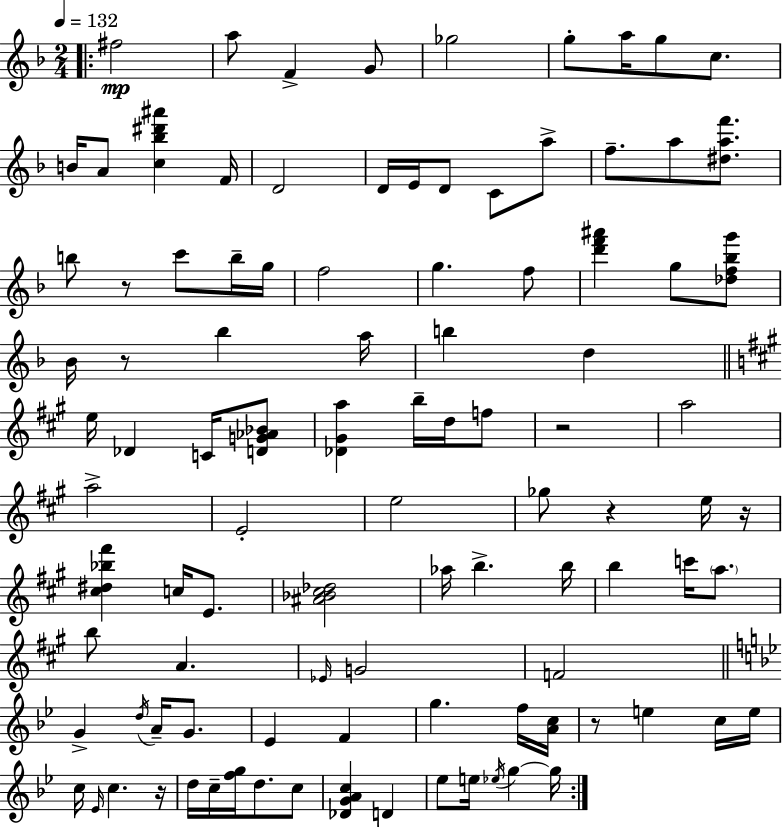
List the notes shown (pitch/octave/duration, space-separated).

F#5/h A5/e F4/q G4/e Gb5/h G5/e A5/s G5/e C5/e. B4/s A4/e [C5,Bb5,D#6,A#6]/q F4/s D4/h D4/s E4/s D4/e C4/e A5/e F5/e. A5/e [D#5,A5,F6]/e. B5/e R/e C6/e B5/s G5/s F5/h G5/q. F5/e [D6,F6,A#6]/q G5/e [Db5,F5,Bb5,G6]/e Bb4/s R/e Bb5/q A5/s B5/q D5/q E5/s Db4/q C4/s [D4,G4,Ab4,Bb4]/e [Db4,G#4,A5]/q B5/s D5/s F5/e R/h A5/h A5/h E4/h E5/h Gb5/e R/q E5/s R/s [C#5,D#5,Bb5,F#6]/q C5/s E4/e. [A#4,Bb4,C#5,Db5]/h Ab5/s B5/q. B5/s B5/q C6/s A5/e. B5/e A4/q. {Eb4/s} G4/h F4/h G4/q {D5/s} A4/s G4/e. Eb4/q F4/q G5/q. F5/s [A4,C5]/s R/e E5/q C5/s E5/s C5/s {Eb4/s} C5/q. R/s D5/s C5/s [F5,G5]/s D5/e. C5/e [Db4,G4,A4,C5]/q D4/q Eb5/e E5/s {Eb5/s} G5/q G5/s